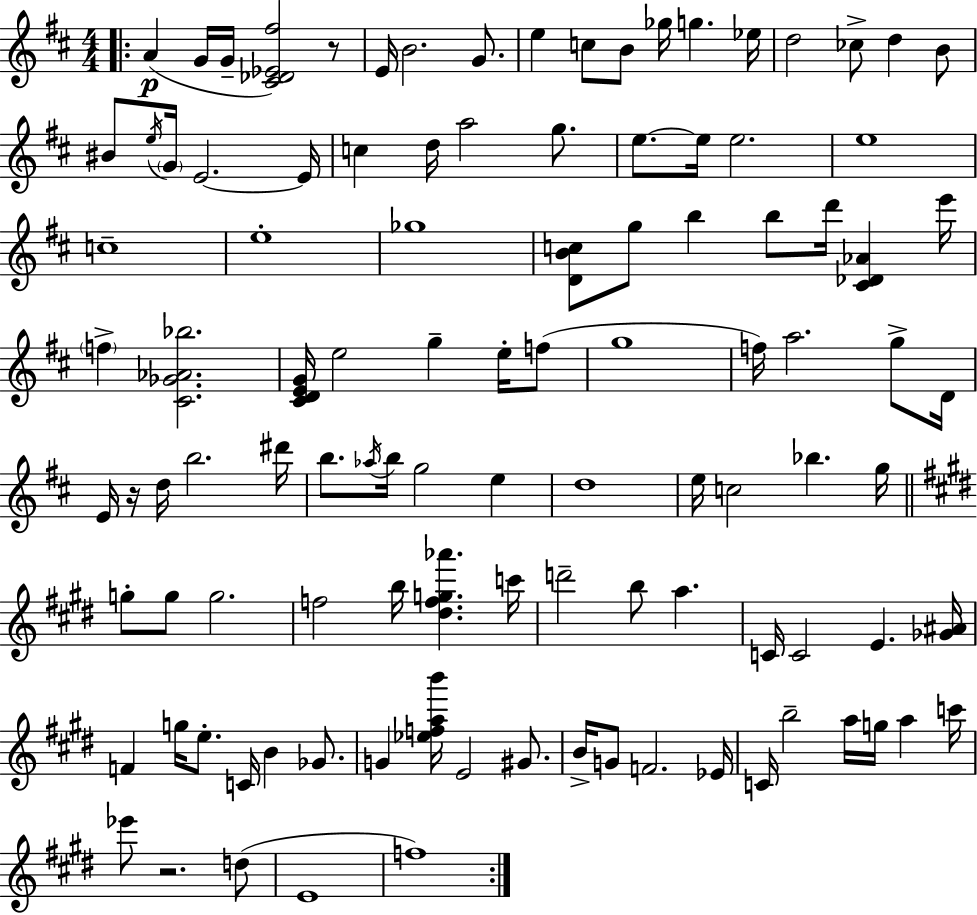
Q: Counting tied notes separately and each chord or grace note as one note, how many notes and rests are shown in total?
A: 107